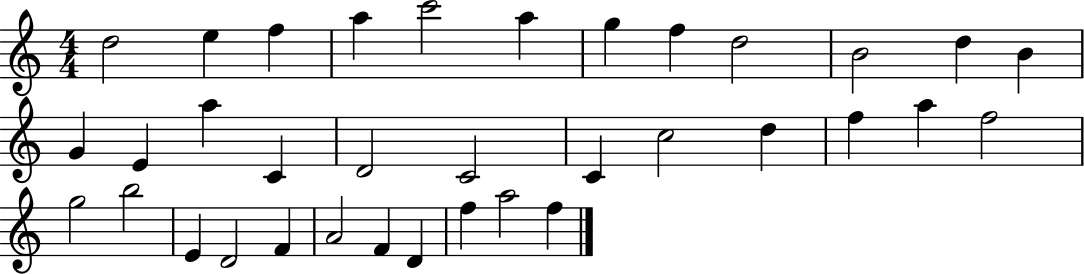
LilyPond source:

{
  \clef treble
  \numericTimeSignature
  \time 4/4
  \key c \major
  d''2 e''4 f''4 | a''4 c'''2 a''4 | g''4 f''4 d''2 | b'2 d''4 b'4 | \break g'4 e'4 a''4 c'4 | d'2 c'2 | c'4 c''2 d''4 | f''4 a''4 f''2 | \break g''2 b''2 | e'4 d'2 f'4 | a'2 f'4 d'4 | f''4 a''2 f''4 | \break \bar "|."
}